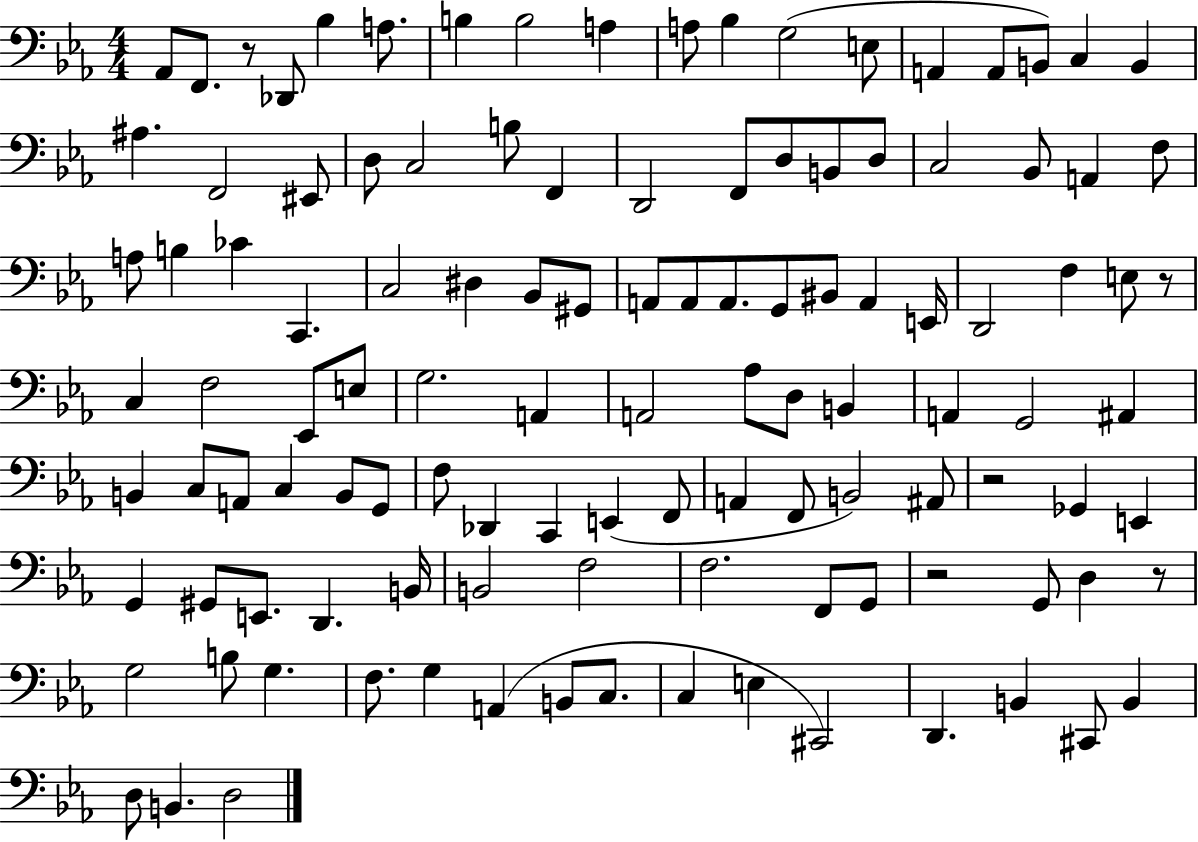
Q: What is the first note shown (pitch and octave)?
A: Ab2